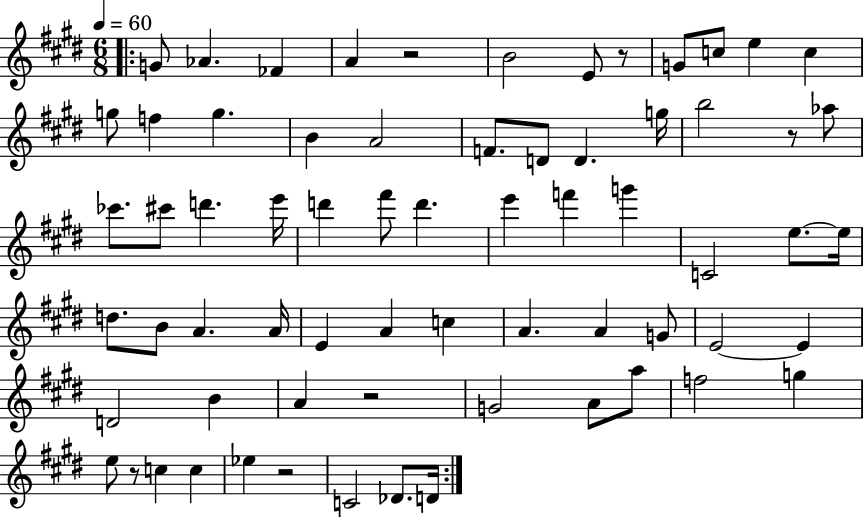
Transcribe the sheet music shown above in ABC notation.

X:1
T:
M:6/8
L:1/8
Q:1/4=60
K:E
|: =G _A3 _F2 | A2 z4 | B4 E z | =G =c e2 =c2 |
=g =f2 =g3 | B2 A4 | =F3/2 =D =D3 =g/2 | b4 z _a |
_c'3/2 ^c' =d'3 e'/2 | =d'2 f' =d'3 | e'2 =f'2 =g'2 | =C4 e3/2- e/2 |
=d3/2 B A3 A/2 | E2 A2 =c2 | A3 A2 =G | E4- E2 |
=D4 B2 | A2 z4 | =G4 A a | =f4 =g2 |
e z =c2 =c2 | _e2 z4 | =C4 _D3/2 =D/2 :|